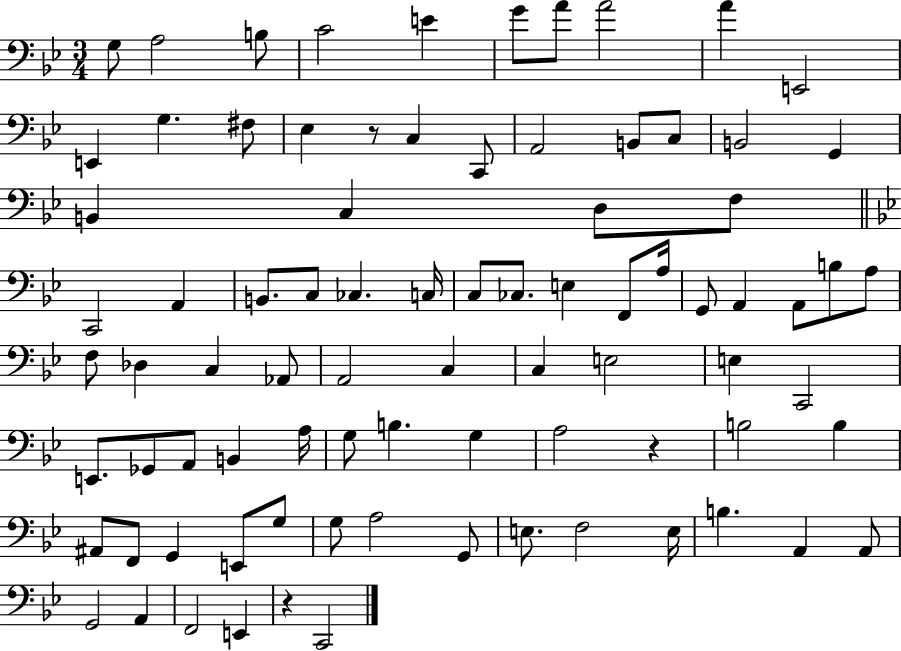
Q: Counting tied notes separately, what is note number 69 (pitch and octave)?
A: A3